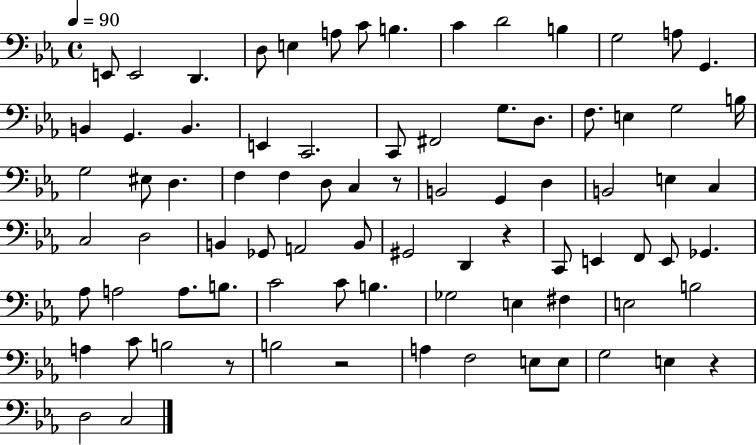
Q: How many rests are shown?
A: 5